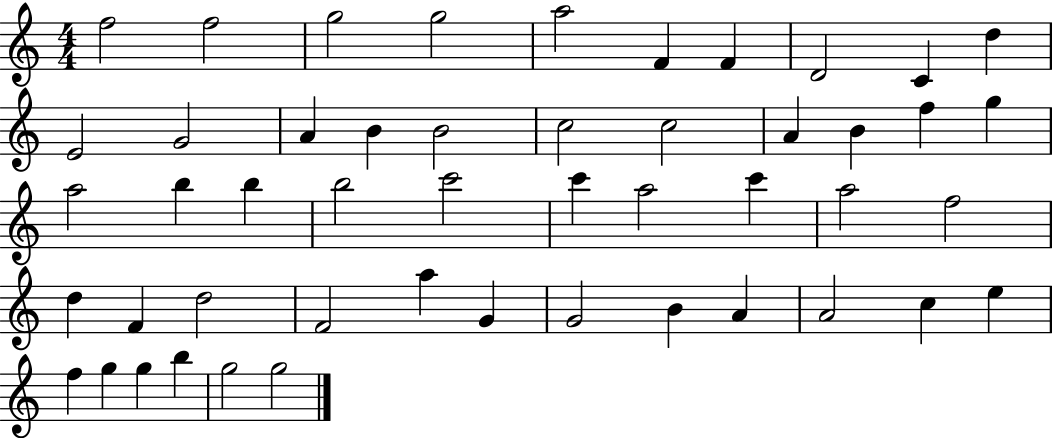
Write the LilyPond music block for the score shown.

{
  \clef treble
  \numericTimeSignature
  \time 4/4
  \key c \major
  f''2 f''2 | g''2 g''2 | a''2 f'4 f'4 | d'2 c'4 d''4 | \break e'2 g'2 | a'4 b'4 b'2 | c''2 c''2 | a'4 b'4 f''4 g''4 | \break a''2 b''4 b''4 | b''2 c'''2 | c'''4 a''2 c'''4 | a''2 f''2 | \break d''4 f'4 d''2 | f'2 a''4 g'4 | g'2 b'4 a'4 | a'2 c''4 e''4 | \break f''4 g''4 g''4 b''4 | g''2 g''2 | \bar "|."
}